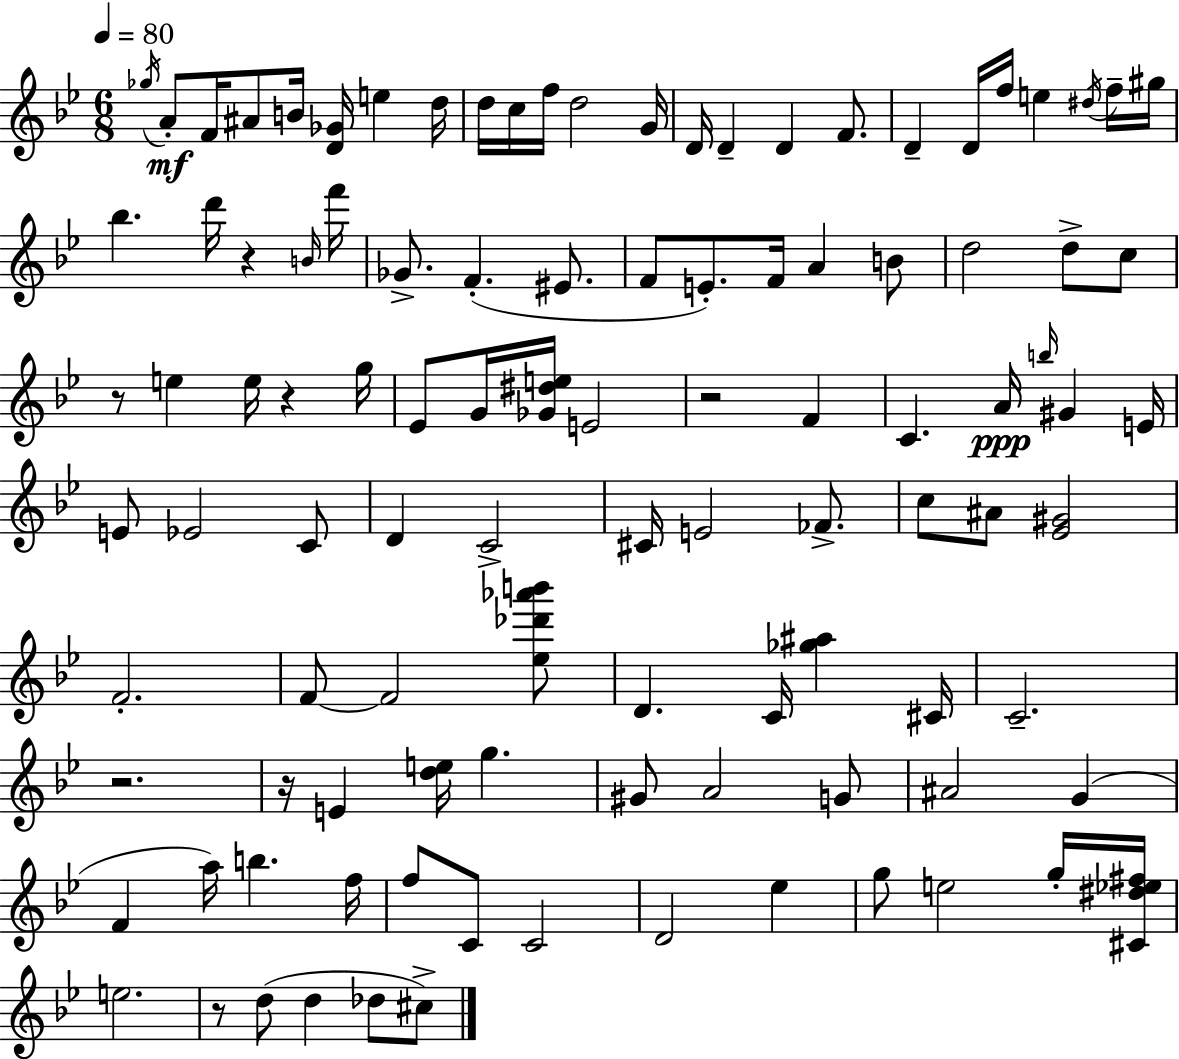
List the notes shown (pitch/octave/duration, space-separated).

{Gb5/s} A4/e F4/s A#4/e B4/s [D4,Gb4]/s E5/q D5/s D5/s C5/s F5/s D5/h G4/s D4/s D4/q D4/q F4/e. D4/q D4/s F5/s E5/q {D#5/s} F5/s G#5/s Bb5/q. D6/s R/q {B4/s} F6/s Gb4/e. F4/q. E#4/e. F4/e E4/e. F4/s A4/q B4/e D5/h D5/e C5/e R/e E5/q E5/s R/q G5/s Eb4/e G4/s [Gb4,D#5,E5]/s E4/h R/h F4/q C4/q. A4/s {B5/s} G#4/q E4/s E4/e Eb4/h C4/e D4/q C4/h C#4/s E4/h Fb4/e. C5/e A#4/e [Eb4,G#4]/h F4/h. F4/e F4/h [Eb5,Db6,Ab6,B6]/e D4/q. C4/s [Gb5,A#5]/q C#4/s C4/h. R/h. R/s E4/q [D5,E5]/s G5/q. G#4/e A4/h G4/e A#4/h G4/q F4/q A5/s B5/q. F5/s F5/e C4/e C4/h D4/h Eb5/q G5/e E5/h G5/s [C#4,D#5,Eb5,F#5]/s E5/h. R/e D5/e D5/q Db5/e C#5/e